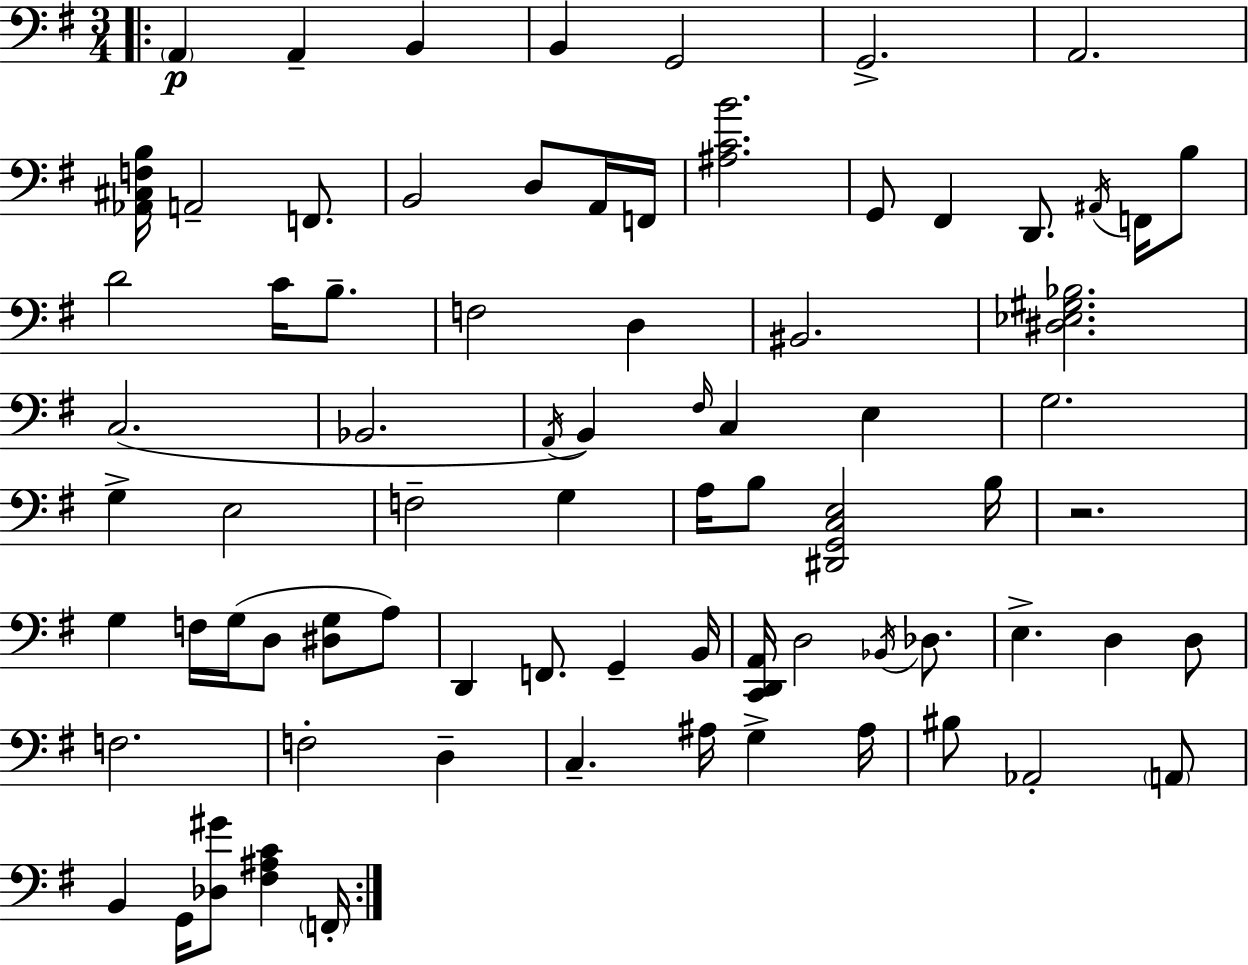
{
  \clef bass
  \numericTimeSignature
  \time 3/4
  \key g \major
  \repeat volta 2 { \bar ".|:" \parenthesize a,4\p a,4-- b,4 | b,4 g,2 | g,2.-> | a,2. | \break <aes, cis f b>16 a,2-- f,8. | b,2 d8 a,16 f,16 | <ais c' b'>2. | g,8 fis,4 d,8. \acciaccatura { ais,16 } f,16 b8 | \break d'2 c'16 b8.-- | f2 d4 | bis,2. | <dis ees gis bes>2. | \break c2.( | bes,2. | \acciaccatura { a,16 }) b,4 \grace { fis16 } c4 e4 | g2. | \break g4-> e2 | f2-- g4 | a16 b8 <dis, g, c e>2 b16 | r2. | \break g4 f16 g16( d8 <dis g>8 a8) | d,4 f,8. g,4-- b,16 | <c, d, a,>16 d2 \acciaccatura { bes,16 } des8. | e4.-> d4 d8 | \break f2. | f2-. d4-- | c4.-- ais16 g4-> ais16 | bis8 aes,2-. \parenthesize a,8 | \break b,4 g,16 <des gis'>8 <fis ais c'>4 \parenthesize f,16-. | }
}